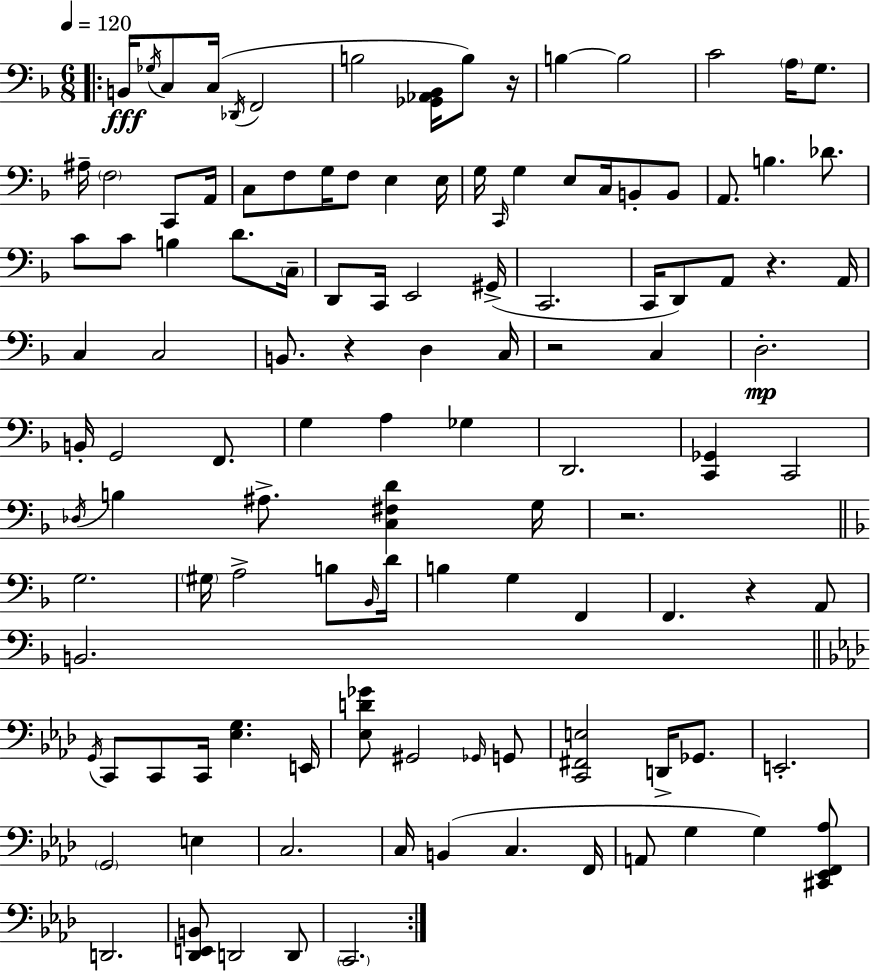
X:1
T:
M:6/8
L:1/8
Q:1/4=120
K:Dm clef=bass
|: !fff!=B,,/2 {/_G,/2} C, (C,/2 {/_D,,/2} F,,4 | =B,4 [_G,,_A,,_B,,]/2 =B,) z/2 | =B,2- =B,4 | C4 A,/2 G,3/2 |
!tenuto!^A,/2 F,4 C,, =A,,/2 | C, F, G,/2 F, E,2 E,/2 | G,/2 {C,,/2} G,2 E, C,/2 .=B,, =B,, | A,,3/2 =B,3 _D3/2 |
C C =B,2 D3/2 !tenuto!C,/2 | D,, C,,/2 E,,4 (!accent!^G,,/2 | C,,6 | C,,/2 D,,) A,, z3 A,,/2 |
C,2 C,4 | =B,,3/2 z2 D,2 C,/2 | z4 C,2 | !mp!.D,6 |
.=B,,/2 G,,4 F,,3/2 | G,2 A,2 _G,2 | D,,6 | [C,,_G,,]2 C,,4 |
{/_D,/2} =B,2 !accent!^A,3/2 [C,^F,=D]2 G,/2 | z6 ||
K:F clef=bass
G,6 | ^G,/2 !accent!A,4 =B, {_B,,/2} D/2 | =B,2 G,2 F,,2 | F,,3 z2 A,, |
=B,,6 ||
K:Ab clef=bass
{/G,,/2} C,, C,, C,,/2 [E,G,]3 =E,,/2 | [E,=D_G] ^G,,4 {_G,,/2} =G,, | [C,,^F,,=E,]4 !accent!=D,,/2 _G,,3/2 | .=E,,6 |
G,,4 =E,2 | C,6 | C,/2 (=B,,2 C,3 F,,/2 | =A,, G,2 G,2) [^C,,E,,F,,_A,] |
=D,,6 | [D,,=E,,=B,,] =D,,4 =D,, | C,,6 :|